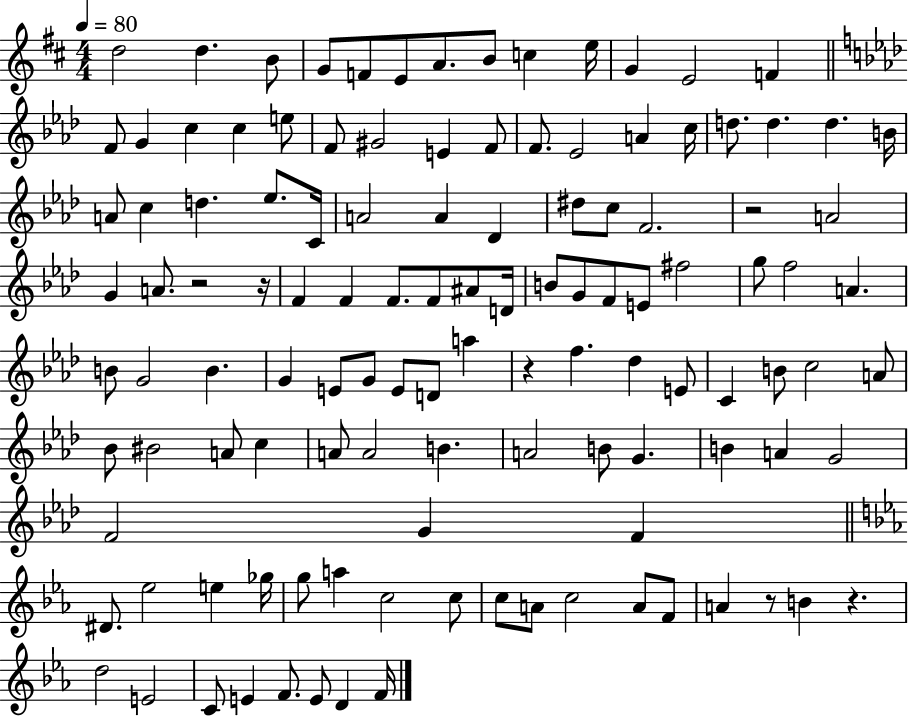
{
  \clef treble
  \numericTimeSignature
  \time 4/4
  \key d \major
  \tempo 4 = 80
  d''2 d''4. b'8 | g'8 f'8 e'8 a'8. b'8 c''4 e''16 | g'4 e'2 f'4 | \bar "||" \break \key aes \major f'8 g'4 c''4 c''4 e''8 | f'8 gis'2 e'4 f'8 | f'8. ees'2 a'4 c''16 | d''8. d''4. d''4. b'16 | \break a'8 c''4 d''4. ees''8. c'16 | a'2 a'4 des'4 | dis''8 c''8 f'2. | r2 a'2 | \break g'4 a'8. r2 r16 | f'4 f'4 f'8. f'8 ais'8 d'16 | b'8 g'8 f'8 e'8 fis''2 | g''8 f''2 a'4. | \break b'8 g'2 b'4. | g'4 e'8 g'8 e'8 d'8 a''4 | r4 f''4. des''4 e'8 | c'4 b'8 c''2 a'8 | \break bes'8 bis'2 a'8 c''4 | a'8 a'2 b'4. | a'2 b'8 g'4. | b'4 a'4 g'2 | \break f'2 g'4 f'4 | \bar "||" \break \key c \minor dis'8. ees''2 e''4 ges''16 | g''8 a''4 c''2 c''8 | c''8 a'8 c''2 a'8 f'8 | a'4 r8 b'4 r4. | \break d''2 e'2 | c'8 e'4 f'8. e'8 d'4 f'16 | \bar "|."
}